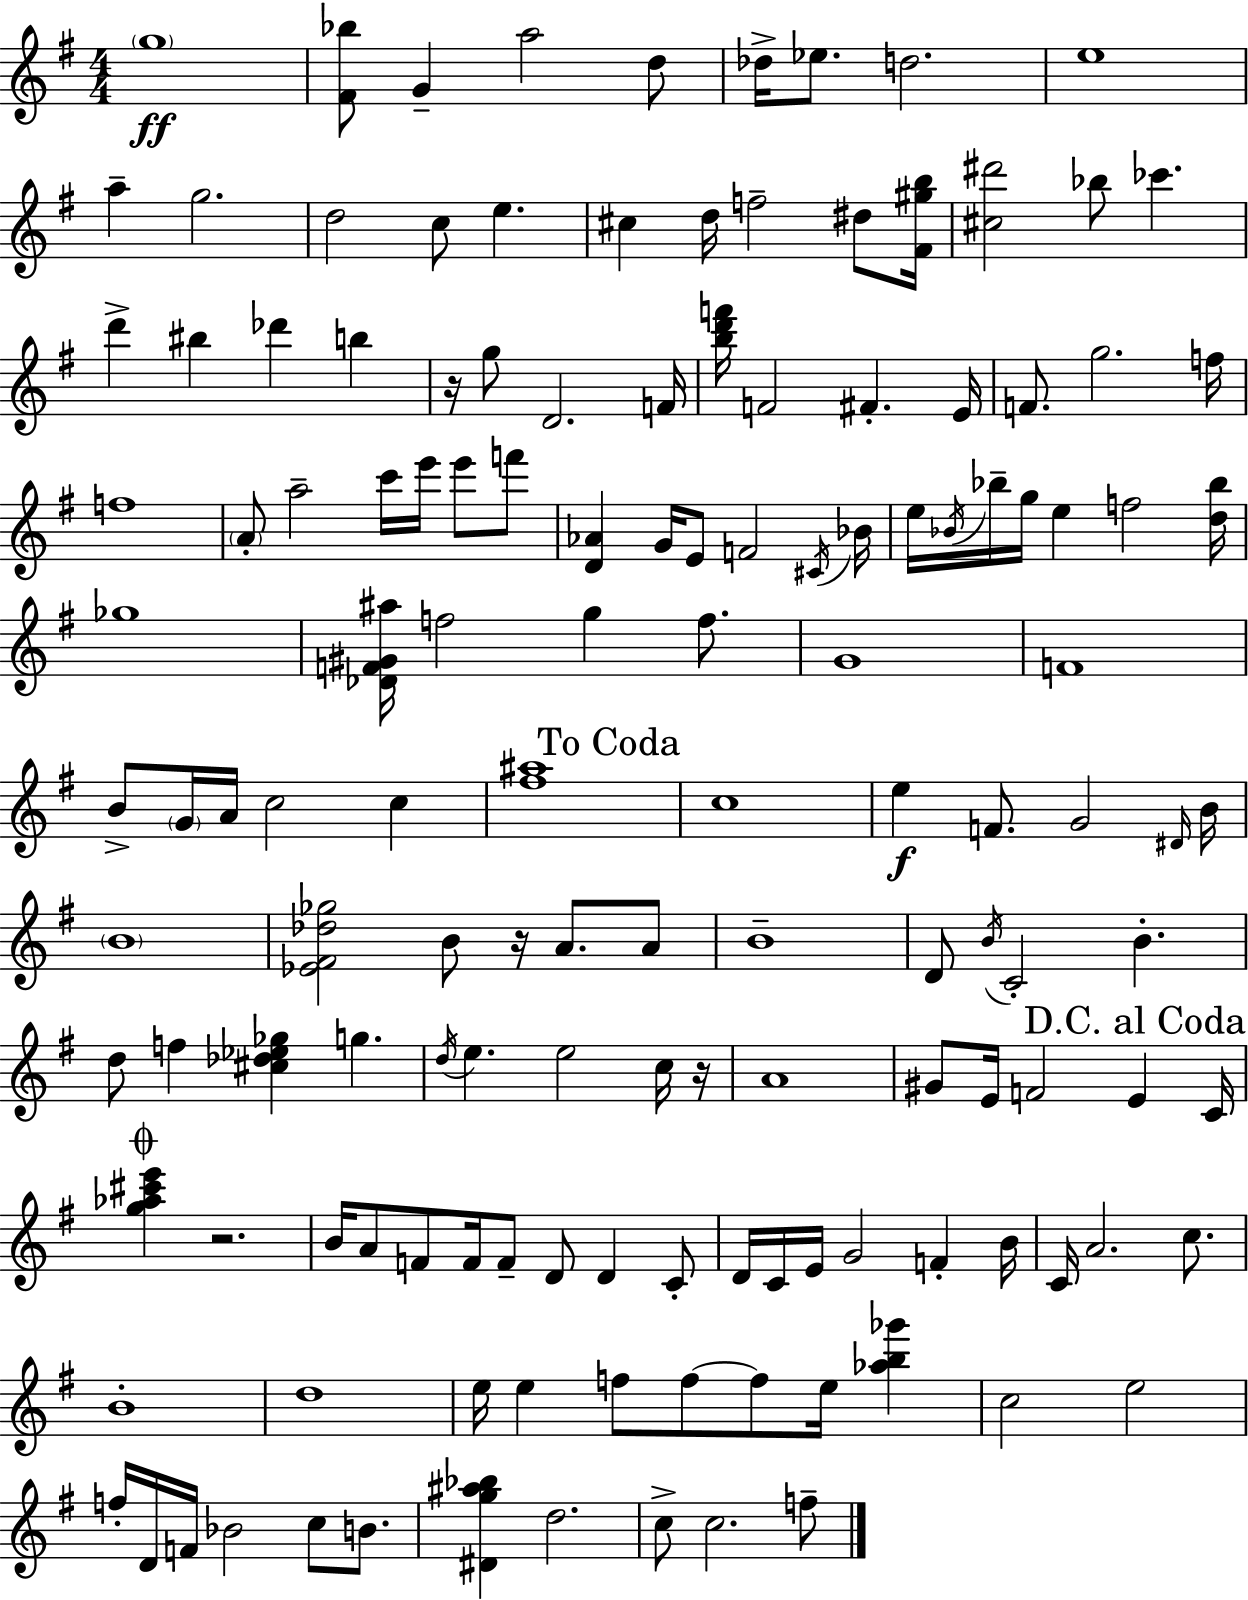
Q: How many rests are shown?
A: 4